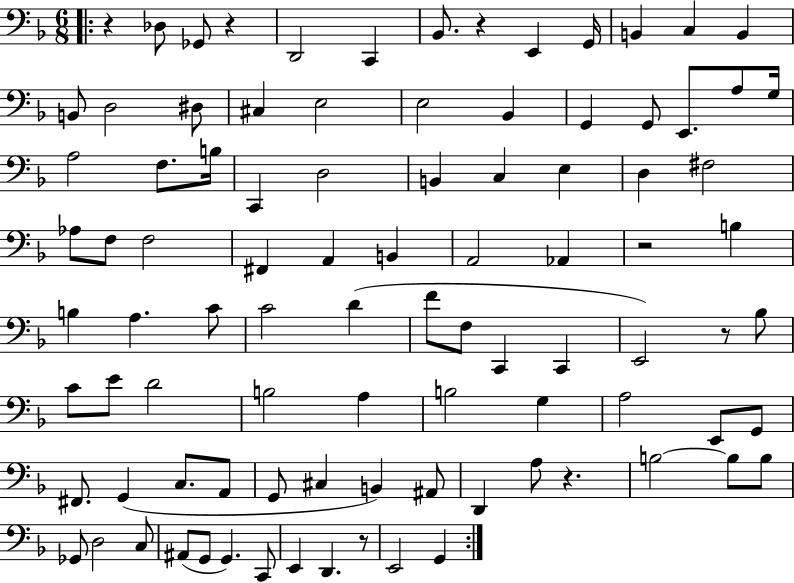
R/q Db3/e Gb2/e R/q D2/h C2/q Bb2/e. R/q E2/q G2/s B2/q C3/q B2/q B2/e D3/h D#3/e C#3/q E3/h E3/h Bb2/q G2/q G2/e E2/e. A3/e G3/s A3/h F3/e. B3/s C2/q D3/h B2/q C3/q E3/q D3/q F#3/h Ab3/e F3/e F3/h F#2/q A2/q B2/q A2/h Ab2/q R/h B3/q B3/q A3/q. C4/e C4/h D4/q F4/e F3/e C2/q C2/q E2/h R/e Bb3/e C4/e E4/e D4/h B3/h A3/q B3/h G3/q A3/h E2/e G2/e F#2/e. G2/q C3/e. A2/e G2/e C#3/q B2/q A#2/e D2/q A3/e R/q. B3/h B3/e B3/e Gb2/e D3/h C3/e A#2/e G2/e G2/q. C2/e E2/q D2/q. R/e E2/h G2/q